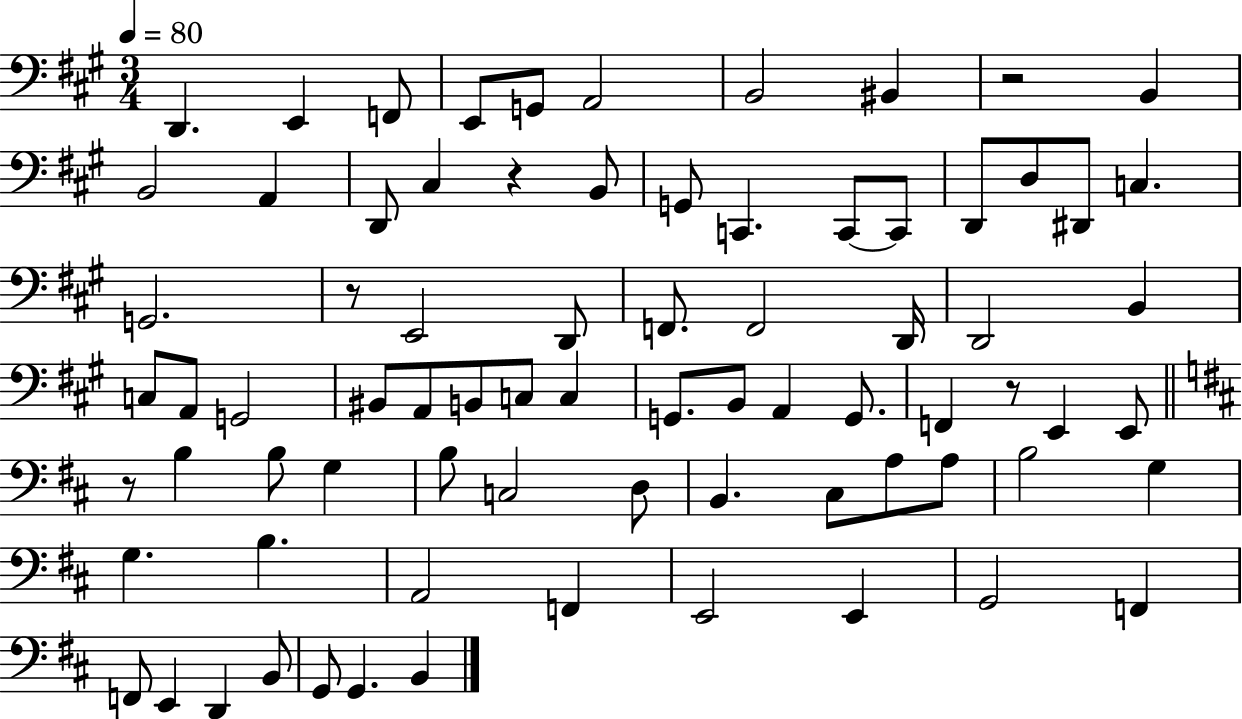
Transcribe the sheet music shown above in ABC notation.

X:1
T:
M:3/4
L:1/8
Q:1/4=80
K:A clef=bass
D,,3 E,,2 =F,, | E,, =G,, A,,4 | B,,4 ^B,,2 | z4 B,,2 |
B,,4 A,,2 | D,, C,2 z2 B,, | =G,, =C,,3 =C,,- =C,, | D,, D, ^D,, =C,3 |
=G,,6 | z E,,4 D,, | =F,,3/2 =F,,4 D,,/2 | D,,4 B,,2 |
=C, A,, =G,,4 | ^B,, A,, =B,, =C, =C,2 | =G,,3/2 B,, A,,2 =G,,3/2 | =F,,2 z E,,2 E,, ||
K:D clef=bass
z B,2 B, G,2 | B, =C,4 D, | B,,3 C, A, A, | B,4 G,2 |
G,3 B,3 | A,,4 =F,,2 | E,,4 E,,2 | G,,4 =F,,2 |
=F,, E,,2 D,,2 B,, | G,, G,,3 B,,2 |]